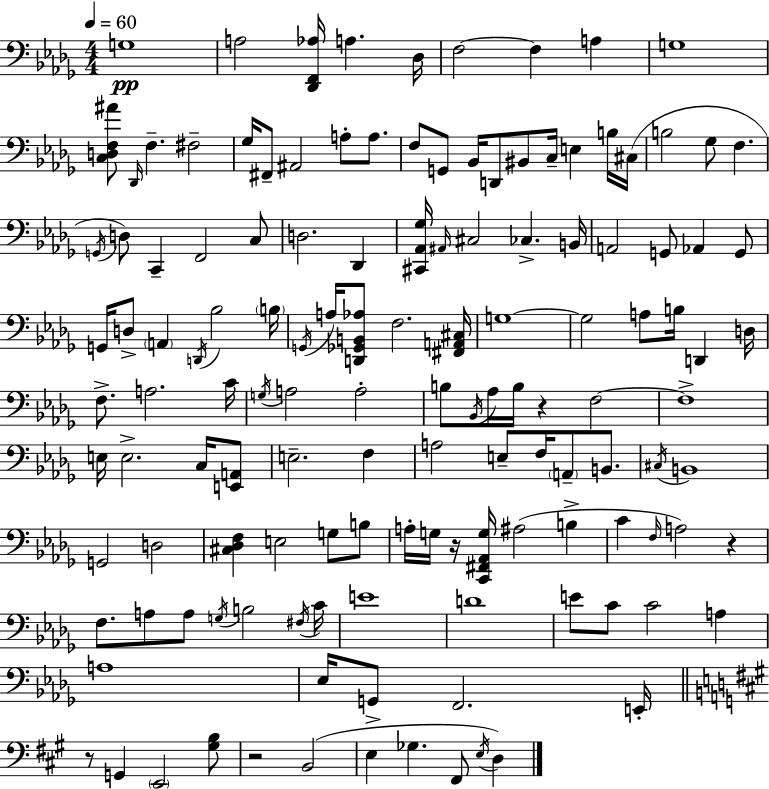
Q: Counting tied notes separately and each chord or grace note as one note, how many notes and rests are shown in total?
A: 134